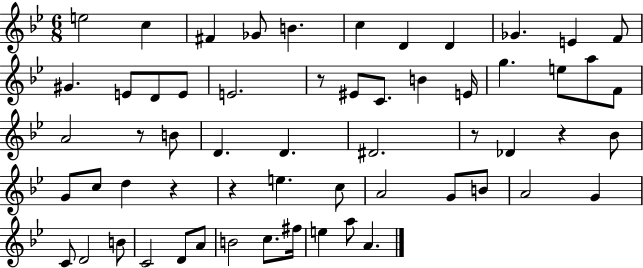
X:1
T:
M:6/8
L:1/8
K:Bb
=e4 c2 | ^F2 _G =B3 | c2 D2 D2 | _G3 =E2 F |
^G3 =E D =E | =E6 | z ^E C3/2 =B2 =E/2 | g3 =e a F |
A4 z =B | D3 D3 | ^D6 | z _D2 z2 B |
G c d2 z2 | z2 =e3 c | A4 G =B | A4 G2 |
C D4 =B | C4 D A | =B4 c3/2 ^f/2 | =e2 a A3 |]